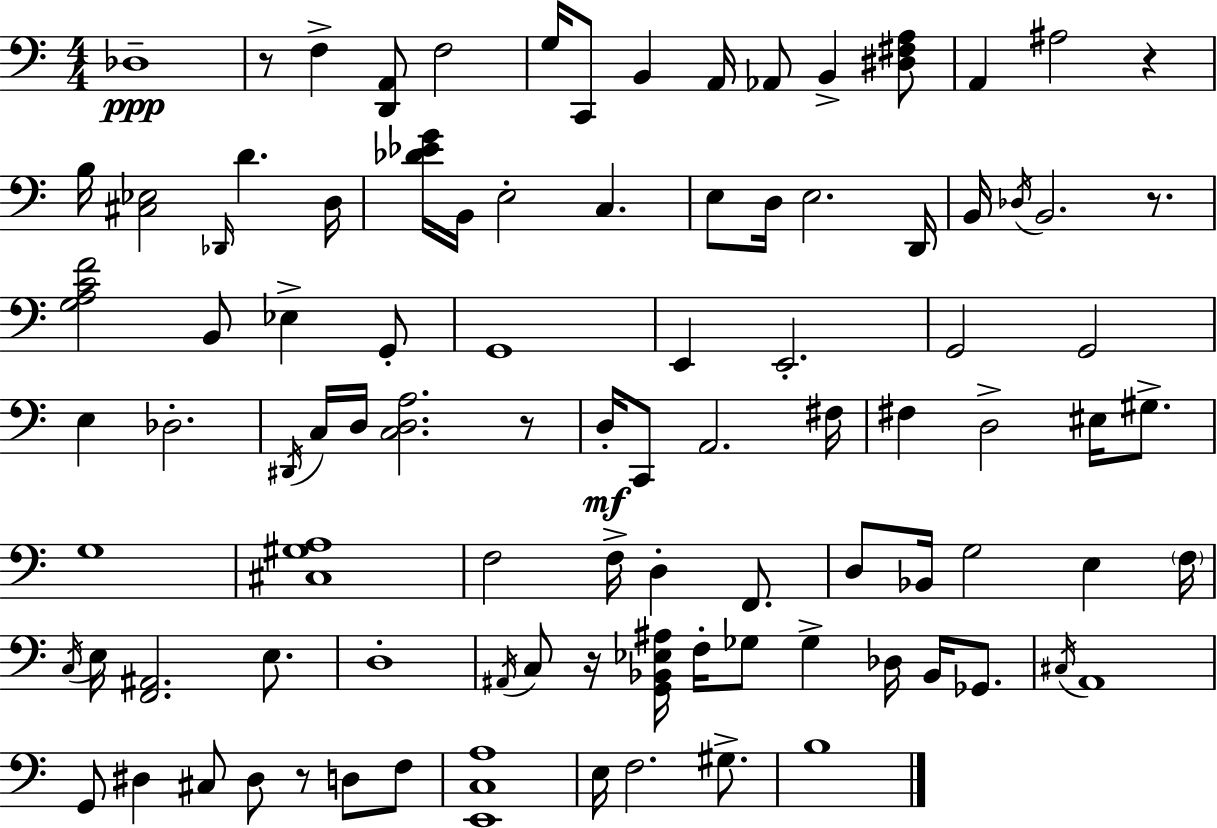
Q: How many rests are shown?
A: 6